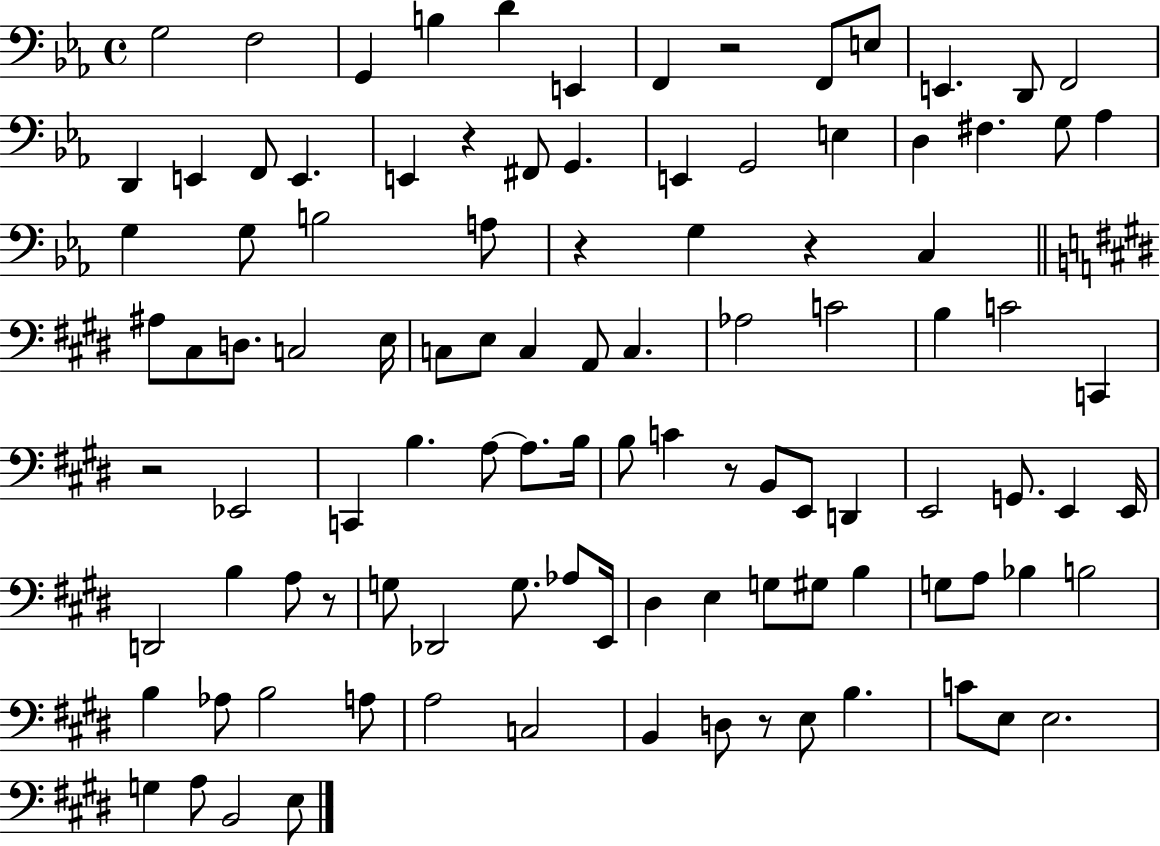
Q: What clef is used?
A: bass